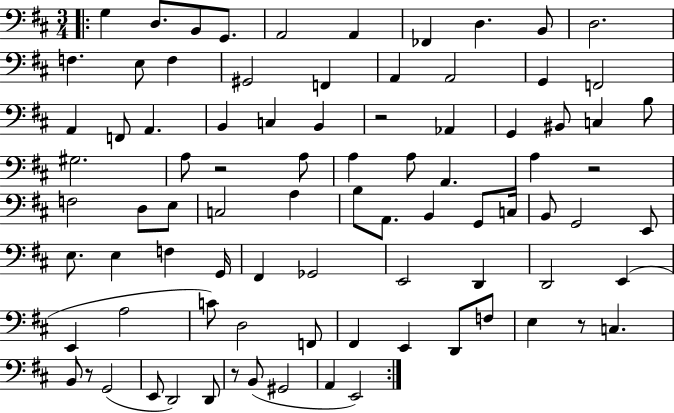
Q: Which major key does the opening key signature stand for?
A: D major